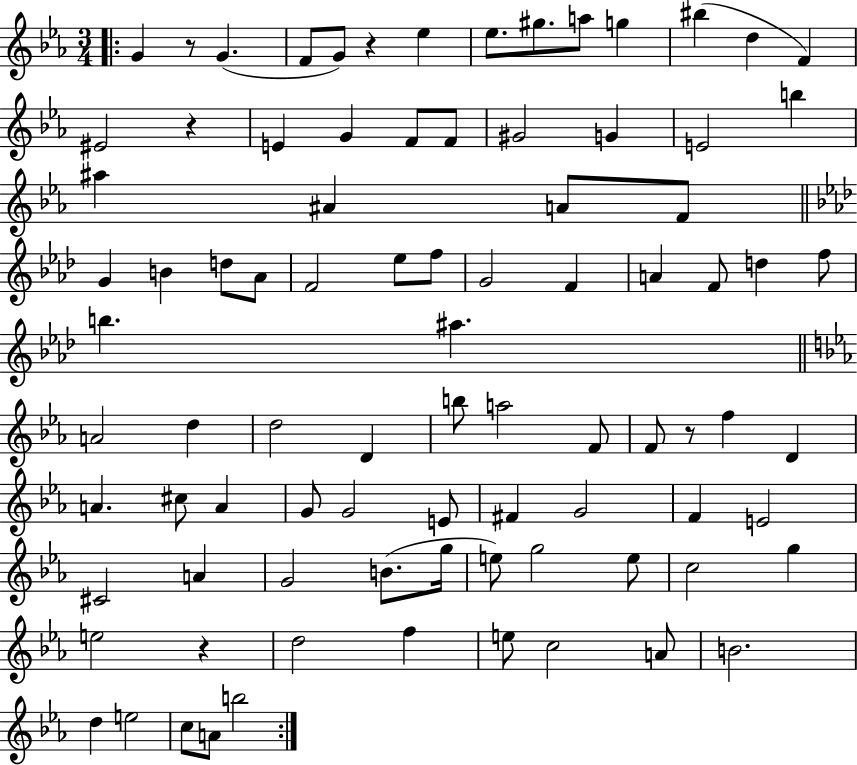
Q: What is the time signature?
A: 3/4